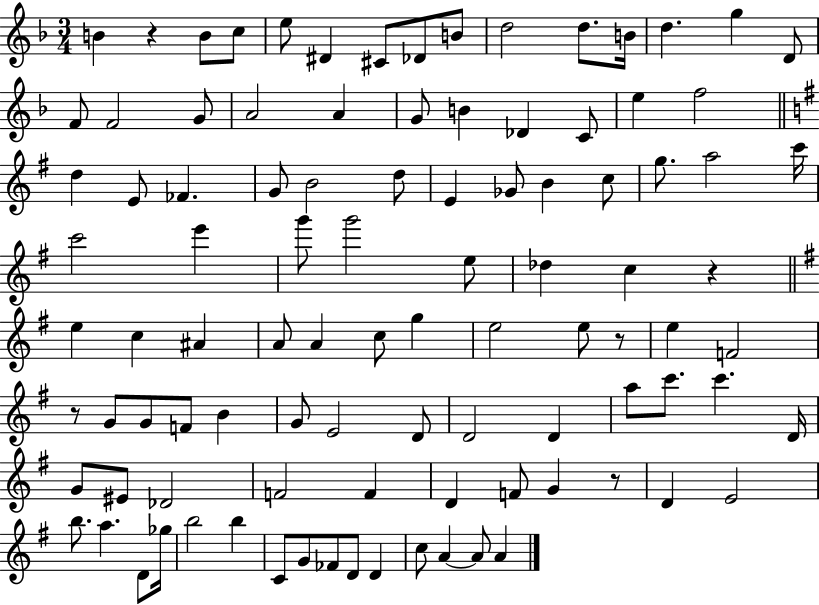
{
  \clef treble
  \numericTimeSignature
  \time 3/4
  \key f \major
  b'4 r4 b'8 c''8 | e''8 dis'4 cis'8 des'8 b'8 | d''2 d''8. b'16 | d''4. g''4 d'8 | \break f'8 f'2 g'8 | a'2 a'4 | g'8 b'4 des'4 c'8 | e''4 f''2 | \break \bar "||" \break \key g \major d''4 e'8 fes'4. | g'8 b'2 d''8 | e'4 ges'8 b'4 c''8 | g''8. a''2 c'''16 | \break c'''2 e'''4 | g'''8 g'''2 e''8 | des''4 c''4 r4 | \bar "||" \break \key g \major e''4 c''4 ais'4 | a'8 a'4 c''8 g''4 | e''2 e''8 r8 | e''4 f'2 | \break r8 g'8 g'8 f'8 b'4 | g'8 e'2 d'8 | d'2 d'4 | a''8 c'''8. c'''4. d'16 | \break g'8 eis'8 des'2 | f'2 f'4 | d'4 f'8 g'4 r8 | d'4 e'2 | \break b''8. a''4. d'8 ges''16 | b''2 b''4 | c'8 g'8 fes'8 d'8 d'4 | c''8 a'4~ a'8 a'4 | \break \bar "|."
}